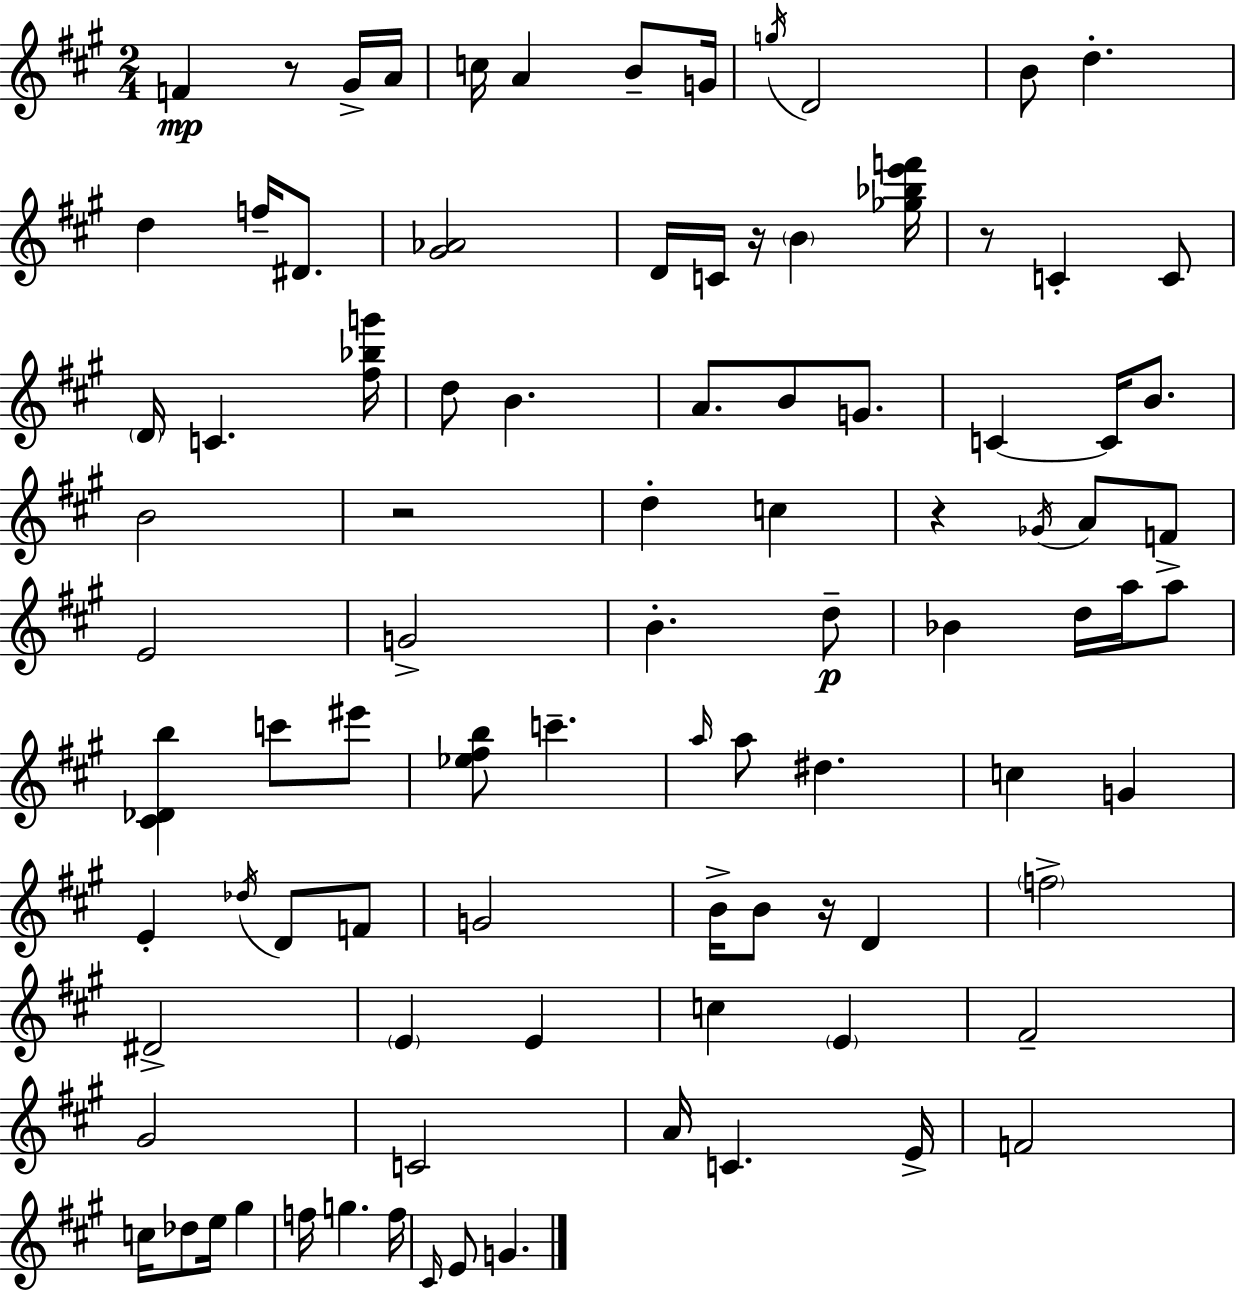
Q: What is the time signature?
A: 2/4